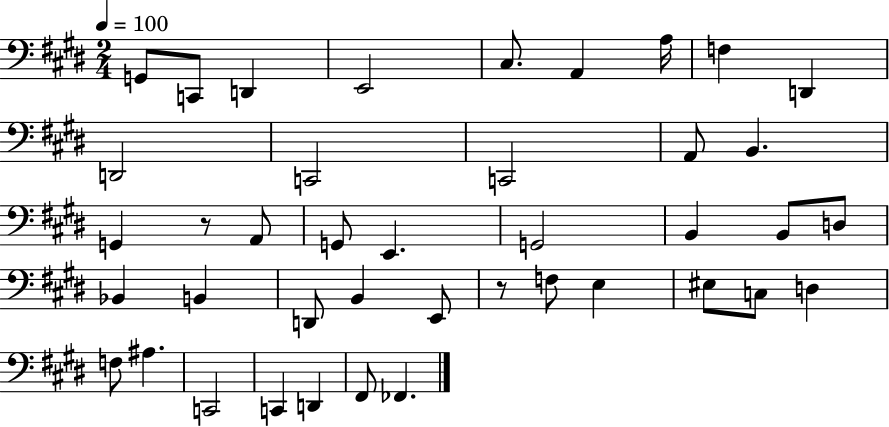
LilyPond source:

{
  \clef bass
  \numericTimeSignature
  \time 2/4
  \key e \major
  \tempo 4 = 100
  g,8 c,8 d,4 | e,2 | cis8. a,4 a16 | f4 d,4 | \break d,2 | c,2 | c,2 | a,8 b,4. | \break g,4 r8 a,8 | g,8 e,4. | g,2 | b,4 b,8 d8 | \break bes,4 b,4 | d,8 b,4 e,8 | r8 f8 e4 | eis8 c8 d4 | \break f8 ais4. | c,2 | c,4 d,4 | fis,8 fes,4. | \break \bar "|."
}